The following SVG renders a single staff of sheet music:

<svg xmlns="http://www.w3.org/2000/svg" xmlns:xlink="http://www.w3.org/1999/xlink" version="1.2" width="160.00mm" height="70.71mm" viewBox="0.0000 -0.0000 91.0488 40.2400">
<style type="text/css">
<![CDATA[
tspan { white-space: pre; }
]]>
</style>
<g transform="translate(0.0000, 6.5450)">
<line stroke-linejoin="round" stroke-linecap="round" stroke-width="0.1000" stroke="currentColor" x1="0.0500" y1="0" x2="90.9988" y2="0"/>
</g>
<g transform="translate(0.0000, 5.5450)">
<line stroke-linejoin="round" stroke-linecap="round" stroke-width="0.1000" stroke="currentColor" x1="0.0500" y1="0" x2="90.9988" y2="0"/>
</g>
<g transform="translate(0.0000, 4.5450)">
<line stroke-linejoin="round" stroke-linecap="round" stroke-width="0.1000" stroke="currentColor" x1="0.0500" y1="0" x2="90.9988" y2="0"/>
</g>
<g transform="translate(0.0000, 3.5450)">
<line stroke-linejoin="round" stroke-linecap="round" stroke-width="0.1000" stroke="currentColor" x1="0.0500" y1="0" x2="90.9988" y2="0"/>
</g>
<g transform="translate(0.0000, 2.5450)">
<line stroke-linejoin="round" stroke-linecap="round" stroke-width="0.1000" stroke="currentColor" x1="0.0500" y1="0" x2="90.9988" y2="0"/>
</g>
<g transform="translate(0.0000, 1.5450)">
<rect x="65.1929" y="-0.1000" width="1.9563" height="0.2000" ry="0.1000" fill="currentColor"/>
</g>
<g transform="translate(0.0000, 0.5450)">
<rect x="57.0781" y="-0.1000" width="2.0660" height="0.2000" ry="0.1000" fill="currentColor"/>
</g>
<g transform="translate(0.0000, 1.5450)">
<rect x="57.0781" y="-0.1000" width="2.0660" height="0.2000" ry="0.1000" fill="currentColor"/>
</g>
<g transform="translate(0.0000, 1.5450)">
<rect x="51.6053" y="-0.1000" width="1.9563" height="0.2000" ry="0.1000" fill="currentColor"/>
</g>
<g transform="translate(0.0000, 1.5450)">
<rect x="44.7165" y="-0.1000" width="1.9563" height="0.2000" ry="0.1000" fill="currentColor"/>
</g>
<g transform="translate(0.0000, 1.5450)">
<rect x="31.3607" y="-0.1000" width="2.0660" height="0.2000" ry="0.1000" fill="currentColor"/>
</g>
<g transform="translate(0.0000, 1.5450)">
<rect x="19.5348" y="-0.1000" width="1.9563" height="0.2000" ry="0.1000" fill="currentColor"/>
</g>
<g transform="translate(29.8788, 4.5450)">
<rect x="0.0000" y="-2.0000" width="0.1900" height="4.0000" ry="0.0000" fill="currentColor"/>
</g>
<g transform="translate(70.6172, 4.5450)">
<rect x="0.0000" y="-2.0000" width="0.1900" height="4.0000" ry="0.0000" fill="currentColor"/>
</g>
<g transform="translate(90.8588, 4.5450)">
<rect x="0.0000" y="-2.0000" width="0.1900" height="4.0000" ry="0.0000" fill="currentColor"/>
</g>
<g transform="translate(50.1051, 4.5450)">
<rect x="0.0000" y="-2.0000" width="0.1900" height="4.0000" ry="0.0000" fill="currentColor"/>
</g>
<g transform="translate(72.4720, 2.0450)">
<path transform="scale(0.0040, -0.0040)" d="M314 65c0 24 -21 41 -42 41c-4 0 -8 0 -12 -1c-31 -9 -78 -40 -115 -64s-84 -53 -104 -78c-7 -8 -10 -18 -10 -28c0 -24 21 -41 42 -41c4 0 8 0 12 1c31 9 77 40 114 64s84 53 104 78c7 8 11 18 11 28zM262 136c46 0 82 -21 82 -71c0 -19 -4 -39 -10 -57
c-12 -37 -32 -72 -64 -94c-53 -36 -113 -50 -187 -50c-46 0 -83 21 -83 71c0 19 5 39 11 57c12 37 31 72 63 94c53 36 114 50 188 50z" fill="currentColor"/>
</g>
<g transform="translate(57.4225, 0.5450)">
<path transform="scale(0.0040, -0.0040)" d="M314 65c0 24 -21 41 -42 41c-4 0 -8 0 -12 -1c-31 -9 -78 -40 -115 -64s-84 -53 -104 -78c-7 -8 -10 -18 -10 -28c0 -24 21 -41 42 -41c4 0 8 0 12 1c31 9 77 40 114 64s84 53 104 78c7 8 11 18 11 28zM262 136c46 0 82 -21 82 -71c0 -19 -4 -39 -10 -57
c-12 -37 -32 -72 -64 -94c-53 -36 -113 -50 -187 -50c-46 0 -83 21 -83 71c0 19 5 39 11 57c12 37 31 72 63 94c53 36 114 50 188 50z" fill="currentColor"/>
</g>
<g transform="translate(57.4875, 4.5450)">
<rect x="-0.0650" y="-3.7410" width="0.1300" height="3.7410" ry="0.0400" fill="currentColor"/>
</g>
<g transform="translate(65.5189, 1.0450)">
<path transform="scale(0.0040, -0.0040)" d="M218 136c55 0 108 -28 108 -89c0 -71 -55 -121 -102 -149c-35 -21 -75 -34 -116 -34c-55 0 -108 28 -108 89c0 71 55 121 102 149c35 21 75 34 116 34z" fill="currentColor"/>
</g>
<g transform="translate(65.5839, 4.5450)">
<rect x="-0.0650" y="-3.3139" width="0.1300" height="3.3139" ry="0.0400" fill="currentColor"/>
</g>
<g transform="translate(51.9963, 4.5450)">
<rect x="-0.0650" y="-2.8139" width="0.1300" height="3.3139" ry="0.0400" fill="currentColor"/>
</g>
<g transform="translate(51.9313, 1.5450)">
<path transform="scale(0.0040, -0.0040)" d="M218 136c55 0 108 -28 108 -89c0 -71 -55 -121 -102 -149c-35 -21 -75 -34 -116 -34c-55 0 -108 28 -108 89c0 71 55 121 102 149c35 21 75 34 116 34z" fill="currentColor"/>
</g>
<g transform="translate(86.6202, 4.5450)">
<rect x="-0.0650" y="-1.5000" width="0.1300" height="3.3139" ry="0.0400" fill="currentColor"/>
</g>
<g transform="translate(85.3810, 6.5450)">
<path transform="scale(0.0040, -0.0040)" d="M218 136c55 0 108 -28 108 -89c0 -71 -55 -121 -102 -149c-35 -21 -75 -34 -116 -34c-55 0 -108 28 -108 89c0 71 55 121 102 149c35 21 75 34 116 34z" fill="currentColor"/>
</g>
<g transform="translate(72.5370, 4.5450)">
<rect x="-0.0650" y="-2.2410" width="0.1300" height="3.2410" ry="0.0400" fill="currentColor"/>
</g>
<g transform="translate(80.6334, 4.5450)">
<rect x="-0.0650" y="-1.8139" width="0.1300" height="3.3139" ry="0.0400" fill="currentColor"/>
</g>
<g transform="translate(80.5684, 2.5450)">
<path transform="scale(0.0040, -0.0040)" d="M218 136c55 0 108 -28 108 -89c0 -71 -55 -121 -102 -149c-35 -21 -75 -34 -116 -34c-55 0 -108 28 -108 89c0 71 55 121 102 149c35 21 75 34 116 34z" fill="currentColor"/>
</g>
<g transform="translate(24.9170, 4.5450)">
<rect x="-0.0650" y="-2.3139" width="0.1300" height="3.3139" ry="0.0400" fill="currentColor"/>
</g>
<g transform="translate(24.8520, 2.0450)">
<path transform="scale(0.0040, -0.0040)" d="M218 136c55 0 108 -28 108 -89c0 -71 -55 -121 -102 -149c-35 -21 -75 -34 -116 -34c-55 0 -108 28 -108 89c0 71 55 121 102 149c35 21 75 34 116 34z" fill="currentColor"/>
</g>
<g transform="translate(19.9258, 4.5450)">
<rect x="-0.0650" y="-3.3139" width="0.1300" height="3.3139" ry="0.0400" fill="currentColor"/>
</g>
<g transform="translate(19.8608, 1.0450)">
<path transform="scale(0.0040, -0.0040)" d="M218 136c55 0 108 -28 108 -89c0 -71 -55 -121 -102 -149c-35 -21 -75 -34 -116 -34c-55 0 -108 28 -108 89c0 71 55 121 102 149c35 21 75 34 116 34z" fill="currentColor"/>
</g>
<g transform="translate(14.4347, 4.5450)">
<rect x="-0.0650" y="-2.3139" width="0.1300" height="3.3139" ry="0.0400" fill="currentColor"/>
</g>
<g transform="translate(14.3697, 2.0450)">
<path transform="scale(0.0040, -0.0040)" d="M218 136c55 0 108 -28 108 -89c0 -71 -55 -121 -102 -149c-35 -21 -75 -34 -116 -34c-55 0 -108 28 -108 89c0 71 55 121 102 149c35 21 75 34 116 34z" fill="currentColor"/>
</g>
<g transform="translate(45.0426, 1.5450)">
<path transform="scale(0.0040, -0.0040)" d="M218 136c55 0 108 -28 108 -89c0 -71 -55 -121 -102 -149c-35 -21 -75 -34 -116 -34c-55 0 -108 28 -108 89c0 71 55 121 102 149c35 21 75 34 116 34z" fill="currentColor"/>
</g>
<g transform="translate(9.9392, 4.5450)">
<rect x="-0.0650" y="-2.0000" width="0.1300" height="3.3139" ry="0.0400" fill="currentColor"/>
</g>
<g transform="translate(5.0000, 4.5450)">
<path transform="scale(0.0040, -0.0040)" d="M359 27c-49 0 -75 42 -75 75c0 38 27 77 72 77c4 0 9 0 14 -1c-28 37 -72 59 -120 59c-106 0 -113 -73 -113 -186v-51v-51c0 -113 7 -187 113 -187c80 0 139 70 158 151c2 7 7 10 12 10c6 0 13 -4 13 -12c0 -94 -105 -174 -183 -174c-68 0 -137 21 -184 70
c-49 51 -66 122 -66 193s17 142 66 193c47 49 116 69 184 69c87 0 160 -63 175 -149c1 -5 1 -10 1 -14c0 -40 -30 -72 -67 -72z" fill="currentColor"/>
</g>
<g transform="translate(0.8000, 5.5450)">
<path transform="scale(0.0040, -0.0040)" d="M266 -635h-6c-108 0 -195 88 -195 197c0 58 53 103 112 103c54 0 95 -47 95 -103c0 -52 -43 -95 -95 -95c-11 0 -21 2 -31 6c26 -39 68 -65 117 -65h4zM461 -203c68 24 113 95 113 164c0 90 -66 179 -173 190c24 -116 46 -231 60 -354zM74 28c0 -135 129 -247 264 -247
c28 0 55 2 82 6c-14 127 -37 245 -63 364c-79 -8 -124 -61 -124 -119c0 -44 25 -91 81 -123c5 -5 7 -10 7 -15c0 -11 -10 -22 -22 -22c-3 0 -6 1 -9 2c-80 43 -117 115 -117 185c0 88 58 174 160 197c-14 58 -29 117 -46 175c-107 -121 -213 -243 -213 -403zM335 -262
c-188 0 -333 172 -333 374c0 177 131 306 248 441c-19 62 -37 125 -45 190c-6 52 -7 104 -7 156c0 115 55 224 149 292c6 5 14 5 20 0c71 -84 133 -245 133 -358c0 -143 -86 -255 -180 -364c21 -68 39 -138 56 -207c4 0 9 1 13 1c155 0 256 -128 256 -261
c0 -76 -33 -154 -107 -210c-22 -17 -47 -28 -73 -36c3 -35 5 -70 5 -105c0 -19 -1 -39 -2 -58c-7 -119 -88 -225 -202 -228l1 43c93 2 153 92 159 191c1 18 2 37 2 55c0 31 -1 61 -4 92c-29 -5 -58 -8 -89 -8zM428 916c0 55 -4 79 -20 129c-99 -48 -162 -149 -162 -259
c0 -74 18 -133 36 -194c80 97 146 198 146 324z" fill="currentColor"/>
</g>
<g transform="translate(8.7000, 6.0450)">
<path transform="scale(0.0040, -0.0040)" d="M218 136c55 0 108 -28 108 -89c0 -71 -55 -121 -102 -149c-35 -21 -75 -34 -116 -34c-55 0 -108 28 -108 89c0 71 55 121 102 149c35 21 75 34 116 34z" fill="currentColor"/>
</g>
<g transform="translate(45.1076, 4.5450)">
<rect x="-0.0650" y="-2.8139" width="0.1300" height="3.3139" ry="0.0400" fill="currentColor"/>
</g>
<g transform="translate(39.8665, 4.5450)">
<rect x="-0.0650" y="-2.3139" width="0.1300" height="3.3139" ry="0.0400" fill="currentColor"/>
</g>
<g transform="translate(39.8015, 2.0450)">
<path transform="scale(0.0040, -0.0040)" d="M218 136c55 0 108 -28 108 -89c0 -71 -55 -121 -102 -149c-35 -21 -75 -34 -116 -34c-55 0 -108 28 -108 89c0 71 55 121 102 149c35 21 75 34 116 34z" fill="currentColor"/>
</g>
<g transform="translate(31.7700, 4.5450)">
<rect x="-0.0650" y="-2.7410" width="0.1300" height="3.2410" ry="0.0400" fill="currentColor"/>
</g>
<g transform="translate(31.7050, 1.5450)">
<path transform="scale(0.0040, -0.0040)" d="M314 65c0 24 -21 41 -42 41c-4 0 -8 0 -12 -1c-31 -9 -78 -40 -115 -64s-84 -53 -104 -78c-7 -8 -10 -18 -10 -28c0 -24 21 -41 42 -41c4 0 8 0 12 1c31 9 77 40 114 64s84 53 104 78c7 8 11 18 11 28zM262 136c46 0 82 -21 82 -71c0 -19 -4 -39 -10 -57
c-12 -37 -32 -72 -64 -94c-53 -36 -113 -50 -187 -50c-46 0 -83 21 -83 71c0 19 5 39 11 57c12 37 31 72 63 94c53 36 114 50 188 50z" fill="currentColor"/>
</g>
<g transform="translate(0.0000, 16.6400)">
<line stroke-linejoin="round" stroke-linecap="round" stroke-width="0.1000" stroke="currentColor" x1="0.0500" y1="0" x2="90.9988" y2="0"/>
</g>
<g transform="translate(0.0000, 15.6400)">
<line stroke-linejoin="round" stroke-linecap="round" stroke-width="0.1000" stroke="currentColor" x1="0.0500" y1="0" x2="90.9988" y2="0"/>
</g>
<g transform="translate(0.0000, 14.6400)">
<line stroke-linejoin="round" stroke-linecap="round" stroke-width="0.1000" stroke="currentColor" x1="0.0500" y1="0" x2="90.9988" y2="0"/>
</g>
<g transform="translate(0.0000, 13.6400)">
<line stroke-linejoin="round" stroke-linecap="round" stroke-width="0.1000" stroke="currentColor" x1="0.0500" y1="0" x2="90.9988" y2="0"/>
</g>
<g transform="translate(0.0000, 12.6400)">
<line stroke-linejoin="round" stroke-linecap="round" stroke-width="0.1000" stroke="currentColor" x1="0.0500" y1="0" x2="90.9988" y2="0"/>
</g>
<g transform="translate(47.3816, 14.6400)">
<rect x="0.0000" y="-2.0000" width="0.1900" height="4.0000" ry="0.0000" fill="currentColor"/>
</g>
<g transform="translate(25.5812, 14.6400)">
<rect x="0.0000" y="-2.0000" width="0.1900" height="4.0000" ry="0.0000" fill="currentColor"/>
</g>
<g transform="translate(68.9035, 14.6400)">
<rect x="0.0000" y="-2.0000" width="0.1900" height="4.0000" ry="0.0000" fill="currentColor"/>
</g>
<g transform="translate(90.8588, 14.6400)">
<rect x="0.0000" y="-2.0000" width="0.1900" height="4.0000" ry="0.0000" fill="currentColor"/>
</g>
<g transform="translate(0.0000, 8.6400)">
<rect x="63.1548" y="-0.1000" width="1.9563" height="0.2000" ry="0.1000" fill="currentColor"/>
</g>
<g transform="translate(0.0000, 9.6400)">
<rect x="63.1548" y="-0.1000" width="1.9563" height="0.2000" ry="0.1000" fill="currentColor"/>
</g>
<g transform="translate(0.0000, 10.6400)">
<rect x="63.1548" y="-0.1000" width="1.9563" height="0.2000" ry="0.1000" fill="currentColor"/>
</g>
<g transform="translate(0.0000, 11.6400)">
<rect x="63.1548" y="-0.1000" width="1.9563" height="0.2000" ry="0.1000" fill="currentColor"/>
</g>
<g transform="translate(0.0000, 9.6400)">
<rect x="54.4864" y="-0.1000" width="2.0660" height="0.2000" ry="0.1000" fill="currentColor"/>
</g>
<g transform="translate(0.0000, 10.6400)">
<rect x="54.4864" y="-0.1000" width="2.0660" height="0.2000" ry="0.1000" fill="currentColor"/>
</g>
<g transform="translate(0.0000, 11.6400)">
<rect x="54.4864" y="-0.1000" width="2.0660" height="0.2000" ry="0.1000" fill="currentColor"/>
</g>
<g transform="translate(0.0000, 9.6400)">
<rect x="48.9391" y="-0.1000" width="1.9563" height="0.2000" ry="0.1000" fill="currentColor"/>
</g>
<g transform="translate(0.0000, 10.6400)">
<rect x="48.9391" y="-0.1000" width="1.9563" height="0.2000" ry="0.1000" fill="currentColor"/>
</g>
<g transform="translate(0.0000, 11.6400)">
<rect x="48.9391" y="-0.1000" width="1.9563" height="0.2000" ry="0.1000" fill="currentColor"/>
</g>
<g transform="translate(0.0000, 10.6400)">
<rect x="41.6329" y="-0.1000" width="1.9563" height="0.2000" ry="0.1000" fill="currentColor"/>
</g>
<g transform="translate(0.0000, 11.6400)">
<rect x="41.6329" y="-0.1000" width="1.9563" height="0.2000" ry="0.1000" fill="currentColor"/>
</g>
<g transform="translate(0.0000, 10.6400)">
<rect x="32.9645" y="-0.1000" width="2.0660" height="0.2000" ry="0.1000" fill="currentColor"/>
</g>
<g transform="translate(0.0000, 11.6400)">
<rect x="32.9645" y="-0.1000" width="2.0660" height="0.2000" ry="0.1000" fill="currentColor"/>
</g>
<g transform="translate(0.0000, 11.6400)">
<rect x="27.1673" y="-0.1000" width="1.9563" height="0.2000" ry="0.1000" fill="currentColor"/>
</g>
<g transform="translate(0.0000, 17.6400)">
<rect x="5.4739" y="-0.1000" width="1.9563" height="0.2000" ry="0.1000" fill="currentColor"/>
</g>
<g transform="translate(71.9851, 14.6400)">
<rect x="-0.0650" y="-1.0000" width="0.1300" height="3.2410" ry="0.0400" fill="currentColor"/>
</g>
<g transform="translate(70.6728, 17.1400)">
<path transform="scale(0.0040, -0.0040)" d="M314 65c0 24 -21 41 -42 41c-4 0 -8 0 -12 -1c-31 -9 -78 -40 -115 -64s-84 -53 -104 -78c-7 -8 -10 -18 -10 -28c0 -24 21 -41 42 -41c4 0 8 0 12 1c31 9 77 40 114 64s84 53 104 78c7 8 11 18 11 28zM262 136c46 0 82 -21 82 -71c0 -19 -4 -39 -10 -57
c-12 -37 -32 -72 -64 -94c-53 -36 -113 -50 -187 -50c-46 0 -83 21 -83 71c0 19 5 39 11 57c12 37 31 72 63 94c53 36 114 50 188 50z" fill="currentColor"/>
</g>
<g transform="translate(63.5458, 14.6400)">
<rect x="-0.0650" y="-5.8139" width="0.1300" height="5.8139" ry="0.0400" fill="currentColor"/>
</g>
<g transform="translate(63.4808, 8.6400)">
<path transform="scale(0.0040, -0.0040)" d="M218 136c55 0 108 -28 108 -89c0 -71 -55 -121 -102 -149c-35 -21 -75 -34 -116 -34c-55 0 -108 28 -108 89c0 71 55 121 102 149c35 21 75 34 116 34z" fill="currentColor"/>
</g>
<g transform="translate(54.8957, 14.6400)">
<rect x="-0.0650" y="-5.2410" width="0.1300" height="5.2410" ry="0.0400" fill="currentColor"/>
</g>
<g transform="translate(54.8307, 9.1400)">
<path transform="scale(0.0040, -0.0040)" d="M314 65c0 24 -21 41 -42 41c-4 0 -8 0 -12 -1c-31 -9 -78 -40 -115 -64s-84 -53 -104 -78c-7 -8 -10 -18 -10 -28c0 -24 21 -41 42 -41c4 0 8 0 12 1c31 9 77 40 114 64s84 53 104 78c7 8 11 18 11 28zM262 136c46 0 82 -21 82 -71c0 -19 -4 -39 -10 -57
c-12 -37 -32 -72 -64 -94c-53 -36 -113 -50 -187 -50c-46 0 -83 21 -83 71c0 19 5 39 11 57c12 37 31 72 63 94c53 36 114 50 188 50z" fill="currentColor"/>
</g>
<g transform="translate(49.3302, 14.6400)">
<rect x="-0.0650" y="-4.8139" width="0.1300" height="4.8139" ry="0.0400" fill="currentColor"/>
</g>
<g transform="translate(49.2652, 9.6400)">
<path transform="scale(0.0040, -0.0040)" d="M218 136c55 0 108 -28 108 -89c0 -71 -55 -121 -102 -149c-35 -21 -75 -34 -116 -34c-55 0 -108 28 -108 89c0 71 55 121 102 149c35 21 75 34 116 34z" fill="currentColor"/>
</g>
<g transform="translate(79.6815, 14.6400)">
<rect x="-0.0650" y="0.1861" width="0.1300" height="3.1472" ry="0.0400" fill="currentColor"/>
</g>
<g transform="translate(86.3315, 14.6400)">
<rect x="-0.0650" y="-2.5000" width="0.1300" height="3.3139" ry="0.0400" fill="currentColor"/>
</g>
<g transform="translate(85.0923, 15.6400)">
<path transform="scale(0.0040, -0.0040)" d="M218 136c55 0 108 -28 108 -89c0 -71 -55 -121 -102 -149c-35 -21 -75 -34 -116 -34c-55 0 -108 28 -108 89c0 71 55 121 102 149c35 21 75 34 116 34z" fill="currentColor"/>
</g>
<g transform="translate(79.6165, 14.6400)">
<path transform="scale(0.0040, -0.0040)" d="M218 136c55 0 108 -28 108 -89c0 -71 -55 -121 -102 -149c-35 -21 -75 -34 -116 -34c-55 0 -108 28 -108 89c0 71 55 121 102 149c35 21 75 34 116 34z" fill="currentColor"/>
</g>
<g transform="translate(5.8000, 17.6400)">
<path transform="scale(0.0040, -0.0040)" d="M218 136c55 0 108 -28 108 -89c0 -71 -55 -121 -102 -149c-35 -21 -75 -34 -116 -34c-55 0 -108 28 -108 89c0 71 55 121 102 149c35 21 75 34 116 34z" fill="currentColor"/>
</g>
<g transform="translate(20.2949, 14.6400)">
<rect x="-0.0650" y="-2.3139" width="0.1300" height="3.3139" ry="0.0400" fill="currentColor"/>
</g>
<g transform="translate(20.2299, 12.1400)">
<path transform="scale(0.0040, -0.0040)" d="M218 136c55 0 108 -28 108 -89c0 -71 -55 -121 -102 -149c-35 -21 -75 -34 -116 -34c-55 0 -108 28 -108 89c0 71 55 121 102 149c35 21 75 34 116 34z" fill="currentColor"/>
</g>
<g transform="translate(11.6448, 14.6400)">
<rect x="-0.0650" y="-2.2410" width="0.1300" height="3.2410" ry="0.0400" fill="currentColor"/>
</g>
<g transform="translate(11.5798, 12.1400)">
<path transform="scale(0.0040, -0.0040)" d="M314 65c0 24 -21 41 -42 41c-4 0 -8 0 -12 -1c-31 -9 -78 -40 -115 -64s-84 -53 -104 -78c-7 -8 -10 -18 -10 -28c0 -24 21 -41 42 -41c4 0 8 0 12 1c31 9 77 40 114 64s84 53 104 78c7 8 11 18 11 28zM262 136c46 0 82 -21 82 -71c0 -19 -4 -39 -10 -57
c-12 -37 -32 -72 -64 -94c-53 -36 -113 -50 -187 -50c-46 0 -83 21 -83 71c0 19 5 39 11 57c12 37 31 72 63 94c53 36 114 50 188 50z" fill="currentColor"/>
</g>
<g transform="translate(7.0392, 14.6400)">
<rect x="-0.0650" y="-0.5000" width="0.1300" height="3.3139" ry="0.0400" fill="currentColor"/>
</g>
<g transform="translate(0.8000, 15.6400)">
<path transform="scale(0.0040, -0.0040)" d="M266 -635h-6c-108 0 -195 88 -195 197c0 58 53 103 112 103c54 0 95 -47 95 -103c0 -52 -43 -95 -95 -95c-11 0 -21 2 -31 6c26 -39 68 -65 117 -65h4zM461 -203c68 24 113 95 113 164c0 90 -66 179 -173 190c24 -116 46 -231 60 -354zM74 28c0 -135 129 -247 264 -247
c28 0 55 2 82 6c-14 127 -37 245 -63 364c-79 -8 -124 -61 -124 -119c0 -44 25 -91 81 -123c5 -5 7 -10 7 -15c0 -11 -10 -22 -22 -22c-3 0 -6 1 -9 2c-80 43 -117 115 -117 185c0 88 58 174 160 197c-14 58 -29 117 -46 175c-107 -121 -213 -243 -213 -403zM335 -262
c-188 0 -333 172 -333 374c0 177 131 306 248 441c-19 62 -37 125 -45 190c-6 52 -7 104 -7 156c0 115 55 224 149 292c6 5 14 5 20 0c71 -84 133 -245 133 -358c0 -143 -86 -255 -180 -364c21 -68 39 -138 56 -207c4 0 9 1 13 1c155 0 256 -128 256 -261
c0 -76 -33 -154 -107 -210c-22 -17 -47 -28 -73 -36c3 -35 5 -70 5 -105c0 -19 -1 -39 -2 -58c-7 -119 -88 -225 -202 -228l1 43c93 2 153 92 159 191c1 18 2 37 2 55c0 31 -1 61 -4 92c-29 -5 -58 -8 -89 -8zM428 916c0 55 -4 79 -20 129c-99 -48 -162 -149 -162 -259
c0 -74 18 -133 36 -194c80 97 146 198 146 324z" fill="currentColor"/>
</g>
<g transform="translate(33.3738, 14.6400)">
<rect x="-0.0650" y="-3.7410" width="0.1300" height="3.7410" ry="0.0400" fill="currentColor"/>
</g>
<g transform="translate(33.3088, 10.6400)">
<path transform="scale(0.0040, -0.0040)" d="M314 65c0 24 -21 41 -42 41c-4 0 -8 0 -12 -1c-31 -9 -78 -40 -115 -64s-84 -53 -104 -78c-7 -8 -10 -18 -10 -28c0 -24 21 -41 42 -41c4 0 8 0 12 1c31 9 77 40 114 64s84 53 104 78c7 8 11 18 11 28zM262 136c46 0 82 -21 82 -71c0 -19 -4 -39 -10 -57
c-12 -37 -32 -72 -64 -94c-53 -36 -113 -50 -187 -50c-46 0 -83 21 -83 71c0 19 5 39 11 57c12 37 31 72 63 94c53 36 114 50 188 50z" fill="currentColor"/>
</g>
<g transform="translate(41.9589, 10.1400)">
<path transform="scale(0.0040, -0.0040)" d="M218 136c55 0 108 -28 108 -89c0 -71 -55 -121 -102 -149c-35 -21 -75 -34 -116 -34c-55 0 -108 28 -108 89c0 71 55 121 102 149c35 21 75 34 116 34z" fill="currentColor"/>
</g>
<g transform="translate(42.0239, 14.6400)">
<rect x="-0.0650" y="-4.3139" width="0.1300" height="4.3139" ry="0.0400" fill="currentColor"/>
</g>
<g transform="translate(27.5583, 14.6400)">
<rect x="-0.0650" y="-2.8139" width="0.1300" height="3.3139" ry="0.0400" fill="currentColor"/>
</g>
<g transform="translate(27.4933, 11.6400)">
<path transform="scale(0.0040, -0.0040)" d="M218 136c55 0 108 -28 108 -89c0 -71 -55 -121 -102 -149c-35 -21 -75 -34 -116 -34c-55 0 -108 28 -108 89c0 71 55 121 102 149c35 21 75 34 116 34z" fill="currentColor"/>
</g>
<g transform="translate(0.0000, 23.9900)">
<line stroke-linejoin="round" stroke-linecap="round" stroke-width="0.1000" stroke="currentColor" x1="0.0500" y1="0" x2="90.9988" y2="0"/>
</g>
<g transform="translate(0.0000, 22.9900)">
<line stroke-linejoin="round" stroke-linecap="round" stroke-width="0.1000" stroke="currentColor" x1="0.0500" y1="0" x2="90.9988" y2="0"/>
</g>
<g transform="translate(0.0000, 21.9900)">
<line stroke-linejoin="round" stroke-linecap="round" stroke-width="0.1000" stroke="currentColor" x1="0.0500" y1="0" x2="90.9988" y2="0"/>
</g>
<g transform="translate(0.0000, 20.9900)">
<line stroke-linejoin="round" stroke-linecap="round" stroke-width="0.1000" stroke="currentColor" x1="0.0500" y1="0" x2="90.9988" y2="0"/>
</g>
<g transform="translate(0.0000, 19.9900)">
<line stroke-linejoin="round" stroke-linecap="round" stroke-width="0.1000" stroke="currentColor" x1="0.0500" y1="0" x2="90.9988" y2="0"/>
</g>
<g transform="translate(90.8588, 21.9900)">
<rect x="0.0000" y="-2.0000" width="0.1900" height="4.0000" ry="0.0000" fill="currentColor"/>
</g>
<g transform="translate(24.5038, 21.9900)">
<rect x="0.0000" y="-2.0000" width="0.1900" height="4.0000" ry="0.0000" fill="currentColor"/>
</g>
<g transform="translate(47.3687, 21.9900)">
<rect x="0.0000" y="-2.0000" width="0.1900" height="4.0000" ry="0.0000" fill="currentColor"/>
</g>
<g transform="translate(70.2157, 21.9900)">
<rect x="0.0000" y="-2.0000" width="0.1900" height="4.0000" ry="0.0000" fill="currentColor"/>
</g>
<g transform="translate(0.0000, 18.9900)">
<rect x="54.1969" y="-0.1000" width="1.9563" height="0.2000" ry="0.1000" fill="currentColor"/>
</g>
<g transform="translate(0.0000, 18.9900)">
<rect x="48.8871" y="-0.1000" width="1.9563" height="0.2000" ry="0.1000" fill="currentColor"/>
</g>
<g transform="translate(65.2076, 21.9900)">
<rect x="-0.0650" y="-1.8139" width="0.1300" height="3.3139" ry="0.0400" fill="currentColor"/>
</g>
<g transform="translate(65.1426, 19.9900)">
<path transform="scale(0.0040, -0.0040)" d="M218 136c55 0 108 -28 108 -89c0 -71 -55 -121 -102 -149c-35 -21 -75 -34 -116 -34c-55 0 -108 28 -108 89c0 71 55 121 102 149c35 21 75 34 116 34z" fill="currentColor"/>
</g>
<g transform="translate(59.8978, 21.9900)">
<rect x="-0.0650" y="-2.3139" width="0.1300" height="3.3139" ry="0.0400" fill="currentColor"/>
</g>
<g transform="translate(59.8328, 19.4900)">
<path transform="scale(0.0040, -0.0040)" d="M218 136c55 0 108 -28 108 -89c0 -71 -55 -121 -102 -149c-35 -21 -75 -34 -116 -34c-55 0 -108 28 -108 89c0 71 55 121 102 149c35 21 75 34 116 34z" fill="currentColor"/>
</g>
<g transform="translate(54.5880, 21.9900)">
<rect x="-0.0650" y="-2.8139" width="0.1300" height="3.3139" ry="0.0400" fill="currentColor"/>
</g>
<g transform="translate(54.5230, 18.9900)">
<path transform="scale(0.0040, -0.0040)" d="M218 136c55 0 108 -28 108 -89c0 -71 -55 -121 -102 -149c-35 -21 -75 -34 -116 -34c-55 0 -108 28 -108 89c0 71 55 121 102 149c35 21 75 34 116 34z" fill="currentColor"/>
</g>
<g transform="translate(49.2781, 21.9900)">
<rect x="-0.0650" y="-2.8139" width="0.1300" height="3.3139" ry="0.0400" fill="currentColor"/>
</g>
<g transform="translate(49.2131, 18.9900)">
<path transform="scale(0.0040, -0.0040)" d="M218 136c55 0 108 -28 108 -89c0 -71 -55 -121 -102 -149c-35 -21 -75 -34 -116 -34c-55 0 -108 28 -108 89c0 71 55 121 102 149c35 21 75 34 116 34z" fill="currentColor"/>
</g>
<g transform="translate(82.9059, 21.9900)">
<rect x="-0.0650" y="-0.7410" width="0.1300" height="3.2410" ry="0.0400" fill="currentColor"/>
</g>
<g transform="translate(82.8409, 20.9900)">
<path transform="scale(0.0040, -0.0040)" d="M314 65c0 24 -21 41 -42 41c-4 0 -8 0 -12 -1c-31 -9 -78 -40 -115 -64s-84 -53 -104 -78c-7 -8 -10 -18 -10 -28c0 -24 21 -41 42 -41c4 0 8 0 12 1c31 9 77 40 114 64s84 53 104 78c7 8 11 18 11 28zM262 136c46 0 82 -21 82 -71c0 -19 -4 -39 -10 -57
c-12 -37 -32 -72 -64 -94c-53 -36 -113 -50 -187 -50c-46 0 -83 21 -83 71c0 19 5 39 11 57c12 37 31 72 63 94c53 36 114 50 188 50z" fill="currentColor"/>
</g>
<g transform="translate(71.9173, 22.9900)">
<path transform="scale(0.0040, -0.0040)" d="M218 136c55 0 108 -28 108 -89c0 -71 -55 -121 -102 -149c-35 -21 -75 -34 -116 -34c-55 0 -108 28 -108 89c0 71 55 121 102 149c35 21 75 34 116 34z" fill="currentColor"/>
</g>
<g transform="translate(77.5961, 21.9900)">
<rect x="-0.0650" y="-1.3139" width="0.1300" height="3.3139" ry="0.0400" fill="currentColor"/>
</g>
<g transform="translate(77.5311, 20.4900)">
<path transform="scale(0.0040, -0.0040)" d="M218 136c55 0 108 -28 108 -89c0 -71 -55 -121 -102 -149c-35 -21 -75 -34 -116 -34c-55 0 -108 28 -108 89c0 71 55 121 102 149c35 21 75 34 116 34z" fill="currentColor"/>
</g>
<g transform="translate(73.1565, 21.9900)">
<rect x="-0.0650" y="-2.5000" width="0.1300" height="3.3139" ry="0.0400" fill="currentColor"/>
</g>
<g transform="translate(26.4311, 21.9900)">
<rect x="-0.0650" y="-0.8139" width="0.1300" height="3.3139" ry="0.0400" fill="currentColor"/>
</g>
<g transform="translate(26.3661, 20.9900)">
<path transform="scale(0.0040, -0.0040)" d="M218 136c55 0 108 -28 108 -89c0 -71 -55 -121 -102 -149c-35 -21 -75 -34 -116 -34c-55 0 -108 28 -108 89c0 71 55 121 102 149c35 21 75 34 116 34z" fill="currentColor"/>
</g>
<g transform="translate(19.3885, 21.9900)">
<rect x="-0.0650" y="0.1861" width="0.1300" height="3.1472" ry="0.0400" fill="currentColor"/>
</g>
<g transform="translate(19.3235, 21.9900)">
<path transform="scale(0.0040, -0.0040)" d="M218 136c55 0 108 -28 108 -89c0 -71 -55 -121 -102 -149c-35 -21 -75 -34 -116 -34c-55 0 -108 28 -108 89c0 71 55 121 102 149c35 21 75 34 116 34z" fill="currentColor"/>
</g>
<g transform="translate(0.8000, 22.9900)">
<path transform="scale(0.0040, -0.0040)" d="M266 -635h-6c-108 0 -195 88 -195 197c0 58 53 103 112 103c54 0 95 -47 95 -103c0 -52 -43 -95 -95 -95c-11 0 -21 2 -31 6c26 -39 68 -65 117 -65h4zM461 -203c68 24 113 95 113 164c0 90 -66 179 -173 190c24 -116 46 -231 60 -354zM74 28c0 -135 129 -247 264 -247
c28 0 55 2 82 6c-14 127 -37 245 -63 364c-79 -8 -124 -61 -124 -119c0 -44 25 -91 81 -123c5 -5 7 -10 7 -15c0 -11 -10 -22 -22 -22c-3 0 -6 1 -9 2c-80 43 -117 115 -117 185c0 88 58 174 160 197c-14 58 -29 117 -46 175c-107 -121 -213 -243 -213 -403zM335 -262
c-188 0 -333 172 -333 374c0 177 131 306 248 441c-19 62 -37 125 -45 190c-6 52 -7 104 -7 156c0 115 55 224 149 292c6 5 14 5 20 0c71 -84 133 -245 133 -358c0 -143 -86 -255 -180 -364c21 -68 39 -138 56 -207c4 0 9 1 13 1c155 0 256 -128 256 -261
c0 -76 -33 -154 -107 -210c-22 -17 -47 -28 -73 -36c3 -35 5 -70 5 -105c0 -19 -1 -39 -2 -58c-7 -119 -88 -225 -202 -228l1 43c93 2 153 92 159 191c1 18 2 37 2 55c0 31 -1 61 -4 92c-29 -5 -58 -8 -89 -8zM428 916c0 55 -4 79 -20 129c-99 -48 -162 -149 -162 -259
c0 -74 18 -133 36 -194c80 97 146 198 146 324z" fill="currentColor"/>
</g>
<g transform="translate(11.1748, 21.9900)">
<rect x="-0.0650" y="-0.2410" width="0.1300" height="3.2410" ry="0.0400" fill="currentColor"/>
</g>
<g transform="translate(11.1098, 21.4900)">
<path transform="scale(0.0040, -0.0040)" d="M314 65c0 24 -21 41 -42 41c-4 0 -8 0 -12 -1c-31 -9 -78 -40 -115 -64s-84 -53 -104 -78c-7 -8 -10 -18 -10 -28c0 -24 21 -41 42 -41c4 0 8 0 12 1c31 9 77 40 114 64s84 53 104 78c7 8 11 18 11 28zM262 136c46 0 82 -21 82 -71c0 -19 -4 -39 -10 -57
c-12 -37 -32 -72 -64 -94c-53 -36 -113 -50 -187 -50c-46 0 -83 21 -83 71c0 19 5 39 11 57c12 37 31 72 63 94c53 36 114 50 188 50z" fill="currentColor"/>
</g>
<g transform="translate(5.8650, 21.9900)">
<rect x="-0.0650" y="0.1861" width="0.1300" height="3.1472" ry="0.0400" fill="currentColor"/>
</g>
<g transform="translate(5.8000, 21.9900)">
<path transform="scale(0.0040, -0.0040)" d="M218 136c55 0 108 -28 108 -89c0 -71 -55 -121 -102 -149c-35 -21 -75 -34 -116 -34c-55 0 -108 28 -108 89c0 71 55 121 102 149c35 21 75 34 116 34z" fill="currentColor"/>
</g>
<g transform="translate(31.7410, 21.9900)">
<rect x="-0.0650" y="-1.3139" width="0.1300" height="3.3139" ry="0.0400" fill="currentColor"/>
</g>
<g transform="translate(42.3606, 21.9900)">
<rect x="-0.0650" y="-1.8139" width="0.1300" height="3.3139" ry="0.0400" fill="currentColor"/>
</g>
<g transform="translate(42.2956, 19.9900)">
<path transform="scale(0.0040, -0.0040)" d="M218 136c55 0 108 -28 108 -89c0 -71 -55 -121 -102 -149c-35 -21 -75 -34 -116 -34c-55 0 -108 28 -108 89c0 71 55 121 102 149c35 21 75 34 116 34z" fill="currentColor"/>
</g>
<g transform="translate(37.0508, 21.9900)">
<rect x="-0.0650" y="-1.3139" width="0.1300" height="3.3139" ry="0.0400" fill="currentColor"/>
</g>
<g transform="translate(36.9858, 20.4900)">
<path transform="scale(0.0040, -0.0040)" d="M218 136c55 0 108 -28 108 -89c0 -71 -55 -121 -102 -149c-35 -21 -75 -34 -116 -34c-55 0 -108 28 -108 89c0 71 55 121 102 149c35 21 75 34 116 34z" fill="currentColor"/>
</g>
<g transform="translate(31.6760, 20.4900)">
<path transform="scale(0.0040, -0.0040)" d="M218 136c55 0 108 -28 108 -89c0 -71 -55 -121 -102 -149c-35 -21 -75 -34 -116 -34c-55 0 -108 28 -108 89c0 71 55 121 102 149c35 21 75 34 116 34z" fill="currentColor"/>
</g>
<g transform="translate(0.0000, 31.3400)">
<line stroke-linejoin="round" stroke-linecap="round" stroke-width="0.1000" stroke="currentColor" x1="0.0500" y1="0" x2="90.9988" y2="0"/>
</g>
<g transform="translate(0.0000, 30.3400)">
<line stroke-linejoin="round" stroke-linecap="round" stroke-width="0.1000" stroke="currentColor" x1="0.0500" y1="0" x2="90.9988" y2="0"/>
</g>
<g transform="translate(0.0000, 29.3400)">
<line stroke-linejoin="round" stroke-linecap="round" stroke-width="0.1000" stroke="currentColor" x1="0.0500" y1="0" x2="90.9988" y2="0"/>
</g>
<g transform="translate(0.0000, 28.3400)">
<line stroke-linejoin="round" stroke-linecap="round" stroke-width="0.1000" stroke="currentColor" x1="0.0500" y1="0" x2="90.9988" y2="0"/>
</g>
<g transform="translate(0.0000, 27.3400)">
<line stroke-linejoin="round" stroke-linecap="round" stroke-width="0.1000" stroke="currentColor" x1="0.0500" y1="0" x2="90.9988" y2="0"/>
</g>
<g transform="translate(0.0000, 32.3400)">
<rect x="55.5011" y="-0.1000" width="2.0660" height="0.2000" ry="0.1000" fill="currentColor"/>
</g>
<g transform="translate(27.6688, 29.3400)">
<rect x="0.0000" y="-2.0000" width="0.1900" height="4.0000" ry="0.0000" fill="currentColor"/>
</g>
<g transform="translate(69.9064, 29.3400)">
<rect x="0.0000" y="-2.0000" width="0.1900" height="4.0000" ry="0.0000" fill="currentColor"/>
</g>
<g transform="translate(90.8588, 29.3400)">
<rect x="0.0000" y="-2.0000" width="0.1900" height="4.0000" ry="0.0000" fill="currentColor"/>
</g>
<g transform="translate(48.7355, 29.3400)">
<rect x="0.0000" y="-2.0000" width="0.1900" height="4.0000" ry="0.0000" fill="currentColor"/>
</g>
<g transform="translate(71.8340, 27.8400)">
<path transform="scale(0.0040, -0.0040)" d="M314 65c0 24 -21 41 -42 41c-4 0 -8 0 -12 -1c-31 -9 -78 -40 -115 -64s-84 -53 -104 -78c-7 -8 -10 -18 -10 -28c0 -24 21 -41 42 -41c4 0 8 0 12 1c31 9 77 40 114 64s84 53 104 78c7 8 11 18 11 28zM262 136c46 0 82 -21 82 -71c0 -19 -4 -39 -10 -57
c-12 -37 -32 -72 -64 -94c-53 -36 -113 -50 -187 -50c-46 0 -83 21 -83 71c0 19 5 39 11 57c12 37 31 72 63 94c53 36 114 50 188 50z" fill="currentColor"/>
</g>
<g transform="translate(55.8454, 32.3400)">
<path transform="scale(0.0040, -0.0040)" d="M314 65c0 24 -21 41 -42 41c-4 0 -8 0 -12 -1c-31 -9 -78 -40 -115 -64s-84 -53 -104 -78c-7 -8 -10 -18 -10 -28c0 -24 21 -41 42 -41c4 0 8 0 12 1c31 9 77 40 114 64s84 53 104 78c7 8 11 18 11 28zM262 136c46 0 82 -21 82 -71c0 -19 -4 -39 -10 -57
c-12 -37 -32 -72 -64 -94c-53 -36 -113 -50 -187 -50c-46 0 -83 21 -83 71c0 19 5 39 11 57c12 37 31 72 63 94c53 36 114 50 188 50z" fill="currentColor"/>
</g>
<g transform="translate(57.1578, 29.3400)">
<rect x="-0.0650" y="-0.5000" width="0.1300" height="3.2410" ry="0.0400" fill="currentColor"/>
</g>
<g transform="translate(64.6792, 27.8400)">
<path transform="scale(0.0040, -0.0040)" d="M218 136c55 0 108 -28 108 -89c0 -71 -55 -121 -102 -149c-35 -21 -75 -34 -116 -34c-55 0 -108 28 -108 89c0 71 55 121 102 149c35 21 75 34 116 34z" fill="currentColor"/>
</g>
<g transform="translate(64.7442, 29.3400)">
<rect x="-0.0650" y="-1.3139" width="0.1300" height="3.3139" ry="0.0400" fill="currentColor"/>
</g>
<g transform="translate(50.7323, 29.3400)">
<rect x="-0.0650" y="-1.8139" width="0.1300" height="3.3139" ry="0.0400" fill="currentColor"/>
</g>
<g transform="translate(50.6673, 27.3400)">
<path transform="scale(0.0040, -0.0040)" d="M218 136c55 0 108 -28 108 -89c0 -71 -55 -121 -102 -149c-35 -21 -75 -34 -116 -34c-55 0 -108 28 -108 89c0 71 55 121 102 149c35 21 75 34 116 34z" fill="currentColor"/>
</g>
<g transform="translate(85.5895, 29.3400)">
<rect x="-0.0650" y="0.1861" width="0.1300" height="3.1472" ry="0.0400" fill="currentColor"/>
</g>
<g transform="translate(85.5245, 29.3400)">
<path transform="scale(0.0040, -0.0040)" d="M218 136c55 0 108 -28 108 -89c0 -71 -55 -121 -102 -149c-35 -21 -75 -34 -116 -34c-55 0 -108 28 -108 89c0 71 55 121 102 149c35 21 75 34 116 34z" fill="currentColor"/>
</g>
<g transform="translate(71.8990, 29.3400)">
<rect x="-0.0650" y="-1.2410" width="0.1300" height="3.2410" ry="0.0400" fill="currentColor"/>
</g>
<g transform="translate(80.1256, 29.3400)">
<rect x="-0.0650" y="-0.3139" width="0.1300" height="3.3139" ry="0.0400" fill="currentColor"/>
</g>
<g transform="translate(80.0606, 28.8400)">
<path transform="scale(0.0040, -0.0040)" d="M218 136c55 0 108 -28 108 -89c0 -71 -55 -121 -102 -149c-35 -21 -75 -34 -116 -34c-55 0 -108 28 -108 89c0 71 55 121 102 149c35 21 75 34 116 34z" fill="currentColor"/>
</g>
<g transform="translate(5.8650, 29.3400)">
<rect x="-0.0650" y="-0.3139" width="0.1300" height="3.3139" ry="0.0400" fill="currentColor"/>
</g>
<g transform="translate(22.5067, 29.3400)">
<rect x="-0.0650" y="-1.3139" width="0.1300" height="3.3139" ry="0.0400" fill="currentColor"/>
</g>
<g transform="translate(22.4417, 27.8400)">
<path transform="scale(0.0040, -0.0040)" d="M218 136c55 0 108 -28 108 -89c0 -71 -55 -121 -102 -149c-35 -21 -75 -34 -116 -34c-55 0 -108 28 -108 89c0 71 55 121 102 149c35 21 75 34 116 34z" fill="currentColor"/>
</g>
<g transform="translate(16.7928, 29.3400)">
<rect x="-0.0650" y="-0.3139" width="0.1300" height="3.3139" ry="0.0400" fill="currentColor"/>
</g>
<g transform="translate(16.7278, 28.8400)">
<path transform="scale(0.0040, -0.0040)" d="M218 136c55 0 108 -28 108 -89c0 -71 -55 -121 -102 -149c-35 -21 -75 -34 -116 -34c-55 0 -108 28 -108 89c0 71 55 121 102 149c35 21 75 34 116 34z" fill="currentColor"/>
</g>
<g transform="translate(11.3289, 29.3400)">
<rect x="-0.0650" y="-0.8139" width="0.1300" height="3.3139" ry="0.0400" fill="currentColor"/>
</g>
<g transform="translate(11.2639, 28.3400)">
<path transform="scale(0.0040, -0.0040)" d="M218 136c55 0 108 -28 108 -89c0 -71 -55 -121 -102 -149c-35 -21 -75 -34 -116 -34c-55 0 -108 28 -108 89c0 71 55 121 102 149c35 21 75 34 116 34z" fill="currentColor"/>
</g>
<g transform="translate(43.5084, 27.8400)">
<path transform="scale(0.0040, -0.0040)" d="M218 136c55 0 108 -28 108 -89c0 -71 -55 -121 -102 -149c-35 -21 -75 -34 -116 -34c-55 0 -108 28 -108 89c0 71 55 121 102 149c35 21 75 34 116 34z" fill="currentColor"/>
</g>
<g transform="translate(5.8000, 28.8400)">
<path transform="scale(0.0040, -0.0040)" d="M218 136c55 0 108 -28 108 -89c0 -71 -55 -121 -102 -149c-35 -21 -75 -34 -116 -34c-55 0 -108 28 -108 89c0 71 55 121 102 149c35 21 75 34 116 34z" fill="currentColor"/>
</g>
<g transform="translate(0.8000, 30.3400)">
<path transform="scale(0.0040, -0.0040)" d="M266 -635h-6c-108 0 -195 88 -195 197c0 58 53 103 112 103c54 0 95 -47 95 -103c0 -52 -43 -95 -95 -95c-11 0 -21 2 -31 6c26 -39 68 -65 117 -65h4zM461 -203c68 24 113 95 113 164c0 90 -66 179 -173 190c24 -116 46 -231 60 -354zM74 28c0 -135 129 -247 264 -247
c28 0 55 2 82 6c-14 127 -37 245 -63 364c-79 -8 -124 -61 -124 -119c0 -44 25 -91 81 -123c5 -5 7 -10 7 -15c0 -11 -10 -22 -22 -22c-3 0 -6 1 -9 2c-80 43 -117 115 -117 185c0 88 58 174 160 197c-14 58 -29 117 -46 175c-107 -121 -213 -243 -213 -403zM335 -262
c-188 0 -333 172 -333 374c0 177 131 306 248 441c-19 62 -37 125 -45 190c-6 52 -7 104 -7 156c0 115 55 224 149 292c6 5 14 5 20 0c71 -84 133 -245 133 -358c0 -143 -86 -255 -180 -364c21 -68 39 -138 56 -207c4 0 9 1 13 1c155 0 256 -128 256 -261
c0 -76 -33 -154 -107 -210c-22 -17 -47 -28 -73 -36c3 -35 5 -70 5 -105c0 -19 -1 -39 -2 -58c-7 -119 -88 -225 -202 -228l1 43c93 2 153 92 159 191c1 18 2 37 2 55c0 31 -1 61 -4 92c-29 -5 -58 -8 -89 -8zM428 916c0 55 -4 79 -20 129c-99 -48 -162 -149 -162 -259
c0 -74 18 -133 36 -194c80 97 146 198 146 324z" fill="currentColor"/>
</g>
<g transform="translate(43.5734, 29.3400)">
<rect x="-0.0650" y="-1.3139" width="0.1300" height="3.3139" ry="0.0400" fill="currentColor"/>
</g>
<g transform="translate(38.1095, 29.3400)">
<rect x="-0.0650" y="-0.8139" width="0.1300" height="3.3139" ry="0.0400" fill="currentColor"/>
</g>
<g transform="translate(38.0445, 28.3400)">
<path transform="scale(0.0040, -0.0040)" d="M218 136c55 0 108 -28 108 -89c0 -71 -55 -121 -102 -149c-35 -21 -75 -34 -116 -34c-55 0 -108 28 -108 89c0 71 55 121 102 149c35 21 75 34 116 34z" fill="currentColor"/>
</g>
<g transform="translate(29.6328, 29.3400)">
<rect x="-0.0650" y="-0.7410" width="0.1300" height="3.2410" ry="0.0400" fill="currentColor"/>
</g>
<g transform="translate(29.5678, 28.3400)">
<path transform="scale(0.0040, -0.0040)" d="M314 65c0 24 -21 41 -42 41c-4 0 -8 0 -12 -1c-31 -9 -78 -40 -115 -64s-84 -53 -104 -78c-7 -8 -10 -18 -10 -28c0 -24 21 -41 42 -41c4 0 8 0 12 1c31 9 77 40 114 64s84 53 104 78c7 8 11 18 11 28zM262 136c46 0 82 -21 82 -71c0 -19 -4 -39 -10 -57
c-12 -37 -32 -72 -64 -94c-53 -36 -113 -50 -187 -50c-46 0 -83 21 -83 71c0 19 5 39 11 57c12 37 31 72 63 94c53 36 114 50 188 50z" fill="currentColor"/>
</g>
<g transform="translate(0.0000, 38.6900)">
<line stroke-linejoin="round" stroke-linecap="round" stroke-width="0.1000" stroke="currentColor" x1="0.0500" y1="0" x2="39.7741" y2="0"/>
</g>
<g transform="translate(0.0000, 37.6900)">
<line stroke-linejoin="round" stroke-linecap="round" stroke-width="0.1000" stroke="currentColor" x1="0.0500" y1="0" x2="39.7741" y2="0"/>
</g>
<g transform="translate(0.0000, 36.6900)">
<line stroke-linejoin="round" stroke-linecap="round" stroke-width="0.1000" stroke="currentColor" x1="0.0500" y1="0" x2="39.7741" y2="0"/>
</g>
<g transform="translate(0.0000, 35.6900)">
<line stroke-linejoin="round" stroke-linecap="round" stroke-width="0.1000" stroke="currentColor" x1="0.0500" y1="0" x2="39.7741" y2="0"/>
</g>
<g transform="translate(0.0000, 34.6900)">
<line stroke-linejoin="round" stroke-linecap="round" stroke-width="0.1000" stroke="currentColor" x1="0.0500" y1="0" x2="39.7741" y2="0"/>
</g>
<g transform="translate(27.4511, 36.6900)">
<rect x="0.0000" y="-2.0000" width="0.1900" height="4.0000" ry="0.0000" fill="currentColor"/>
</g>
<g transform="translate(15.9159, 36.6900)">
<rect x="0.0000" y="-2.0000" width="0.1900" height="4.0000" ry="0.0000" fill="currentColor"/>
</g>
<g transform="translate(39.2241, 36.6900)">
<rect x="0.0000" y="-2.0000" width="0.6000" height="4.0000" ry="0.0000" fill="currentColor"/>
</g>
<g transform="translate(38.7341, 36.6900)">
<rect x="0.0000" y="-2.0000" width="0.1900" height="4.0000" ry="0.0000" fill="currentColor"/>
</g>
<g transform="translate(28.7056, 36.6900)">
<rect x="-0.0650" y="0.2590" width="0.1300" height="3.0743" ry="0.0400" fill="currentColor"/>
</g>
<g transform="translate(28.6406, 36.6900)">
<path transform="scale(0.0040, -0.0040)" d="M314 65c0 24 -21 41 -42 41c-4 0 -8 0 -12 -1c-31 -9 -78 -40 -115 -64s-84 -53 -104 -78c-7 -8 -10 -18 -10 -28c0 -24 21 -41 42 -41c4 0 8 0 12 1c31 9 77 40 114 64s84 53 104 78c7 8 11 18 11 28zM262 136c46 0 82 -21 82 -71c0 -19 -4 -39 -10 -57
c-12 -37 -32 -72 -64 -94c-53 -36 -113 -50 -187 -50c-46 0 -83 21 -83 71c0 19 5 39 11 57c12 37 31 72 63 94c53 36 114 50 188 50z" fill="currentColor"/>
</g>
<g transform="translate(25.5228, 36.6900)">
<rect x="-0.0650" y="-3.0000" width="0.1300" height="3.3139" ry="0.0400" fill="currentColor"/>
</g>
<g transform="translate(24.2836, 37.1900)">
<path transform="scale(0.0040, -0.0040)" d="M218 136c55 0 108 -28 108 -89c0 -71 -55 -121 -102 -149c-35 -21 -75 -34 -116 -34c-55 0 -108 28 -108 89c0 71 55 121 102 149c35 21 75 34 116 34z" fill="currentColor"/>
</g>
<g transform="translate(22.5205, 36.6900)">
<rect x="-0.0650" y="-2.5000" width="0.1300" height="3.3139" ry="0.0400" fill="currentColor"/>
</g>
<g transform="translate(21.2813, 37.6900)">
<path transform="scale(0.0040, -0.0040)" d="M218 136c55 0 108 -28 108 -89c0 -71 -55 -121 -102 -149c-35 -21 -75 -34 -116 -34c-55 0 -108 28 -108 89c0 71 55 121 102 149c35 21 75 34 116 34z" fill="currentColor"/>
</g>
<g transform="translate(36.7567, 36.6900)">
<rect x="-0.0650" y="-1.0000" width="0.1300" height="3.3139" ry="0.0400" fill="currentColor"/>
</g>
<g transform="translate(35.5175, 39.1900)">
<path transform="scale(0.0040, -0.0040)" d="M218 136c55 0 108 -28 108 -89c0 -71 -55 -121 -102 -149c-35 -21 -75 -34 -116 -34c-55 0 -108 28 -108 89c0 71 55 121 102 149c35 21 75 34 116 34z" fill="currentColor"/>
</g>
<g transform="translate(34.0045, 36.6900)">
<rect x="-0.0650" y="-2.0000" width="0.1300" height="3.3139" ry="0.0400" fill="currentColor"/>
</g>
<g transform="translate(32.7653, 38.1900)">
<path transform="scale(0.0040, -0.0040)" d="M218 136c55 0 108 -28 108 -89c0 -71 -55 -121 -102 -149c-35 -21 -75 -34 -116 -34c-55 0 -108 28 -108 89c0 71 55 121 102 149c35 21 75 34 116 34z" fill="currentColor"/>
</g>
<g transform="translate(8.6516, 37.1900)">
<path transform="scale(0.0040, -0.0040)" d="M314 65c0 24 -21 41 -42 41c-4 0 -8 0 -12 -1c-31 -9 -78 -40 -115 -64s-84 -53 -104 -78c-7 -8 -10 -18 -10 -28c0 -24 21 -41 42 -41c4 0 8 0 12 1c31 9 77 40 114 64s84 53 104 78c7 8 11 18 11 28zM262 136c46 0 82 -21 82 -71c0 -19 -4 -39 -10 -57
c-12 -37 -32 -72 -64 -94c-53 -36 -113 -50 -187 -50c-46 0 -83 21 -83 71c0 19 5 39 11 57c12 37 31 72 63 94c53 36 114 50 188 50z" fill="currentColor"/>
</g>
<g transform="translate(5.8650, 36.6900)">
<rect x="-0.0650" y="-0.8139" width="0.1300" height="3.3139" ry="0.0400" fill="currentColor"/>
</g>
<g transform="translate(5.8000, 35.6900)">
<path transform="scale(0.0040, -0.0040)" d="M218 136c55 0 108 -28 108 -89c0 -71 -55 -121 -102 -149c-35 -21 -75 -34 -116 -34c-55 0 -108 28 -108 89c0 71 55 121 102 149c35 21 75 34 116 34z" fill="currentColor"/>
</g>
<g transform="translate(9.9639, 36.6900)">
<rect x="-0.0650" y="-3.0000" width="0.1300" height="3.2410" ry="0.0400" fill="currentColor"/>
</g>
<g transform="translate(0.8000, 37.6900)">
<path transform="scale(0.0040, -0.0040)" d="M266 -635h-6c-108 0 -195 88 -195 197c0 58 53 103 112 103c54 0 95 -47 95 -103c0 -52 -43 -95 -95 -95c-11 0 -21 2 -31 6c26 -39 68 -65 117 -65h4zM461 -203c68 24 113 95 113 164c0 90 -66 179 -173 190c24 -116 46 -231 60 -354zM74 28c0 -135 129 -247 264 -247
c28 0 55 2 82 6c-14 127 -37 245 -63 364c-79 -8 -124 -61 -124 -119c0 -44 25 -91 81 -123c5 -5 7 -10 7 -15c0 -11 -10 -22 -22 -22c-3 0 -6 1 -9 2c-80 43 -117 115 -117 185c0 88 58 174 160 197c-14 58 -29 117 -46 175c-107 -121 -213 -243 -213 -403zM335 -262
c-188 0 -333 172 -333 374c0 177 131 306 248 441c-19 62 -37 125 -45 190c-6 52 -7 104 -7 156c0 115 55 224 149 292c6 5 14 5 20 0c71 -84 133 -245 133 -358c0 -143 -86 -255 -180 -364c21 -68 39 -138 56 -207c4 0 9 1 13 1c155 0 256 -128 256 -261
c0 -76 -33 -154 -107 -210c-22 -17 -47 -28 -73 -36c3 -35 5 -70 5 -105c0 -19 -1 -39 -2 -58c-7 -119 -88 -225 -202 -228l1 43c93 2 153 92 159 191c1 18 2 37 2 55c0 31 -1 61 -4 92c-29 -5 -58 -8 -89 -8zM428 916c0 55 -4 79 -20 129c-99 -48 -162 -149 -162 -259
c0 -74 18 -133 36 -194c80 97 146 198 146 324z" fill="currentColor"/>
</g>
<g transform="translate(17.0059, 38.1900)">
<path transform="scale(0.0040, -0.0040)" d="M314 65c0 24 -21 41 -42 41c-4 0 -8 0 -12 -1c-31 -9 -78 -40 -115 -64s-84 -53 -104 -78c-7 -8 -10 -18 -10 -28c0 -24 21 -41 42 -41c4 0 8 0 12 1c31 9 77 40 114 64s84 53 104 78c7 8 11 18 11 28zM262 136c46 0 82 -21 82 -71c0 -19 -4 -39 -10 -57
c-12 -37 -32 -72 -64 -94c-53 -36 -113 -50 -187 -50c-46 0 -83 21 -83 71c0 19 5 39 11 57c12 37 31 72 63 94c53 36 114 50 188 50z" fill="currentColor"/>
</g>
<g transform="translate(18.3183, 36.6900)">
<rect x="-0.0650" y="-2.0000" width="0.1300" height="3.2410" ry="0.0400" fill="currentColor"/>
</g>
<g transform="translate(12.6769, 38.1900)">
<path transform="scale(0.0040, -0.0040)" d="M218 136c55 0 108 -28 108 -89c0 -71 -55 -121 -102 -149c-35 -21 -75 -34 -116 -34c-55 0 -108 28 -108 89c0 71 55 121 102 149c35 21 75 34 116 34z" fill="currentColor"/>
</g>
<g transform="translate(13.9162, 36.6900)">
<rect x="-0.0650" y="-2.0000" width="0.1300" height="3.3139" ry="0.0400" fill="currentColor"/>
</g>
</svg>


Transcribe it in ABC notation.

X:1
T:
M:C
L:1/8
K:C
F2 g2 b2 g2 | a4 g2 a2 | a2 c'4 b2 | g4 f2 E2 |
C2 g4 g2 | a2 c'4 d'2 | e'2 f'4 g'2 | D4 B2 G2 |
B2 c4 B2 | d2 e2 e2 f2 | a2 a2 g2 f2 | G2 e2 d4 |
c2 d2 c2 e2 | d4 d2 e2 | f2 C4 e2 | e4 c2 B2 |
d2 A4 F2 | F4 G2 A2 | B4 F2 D2 |]